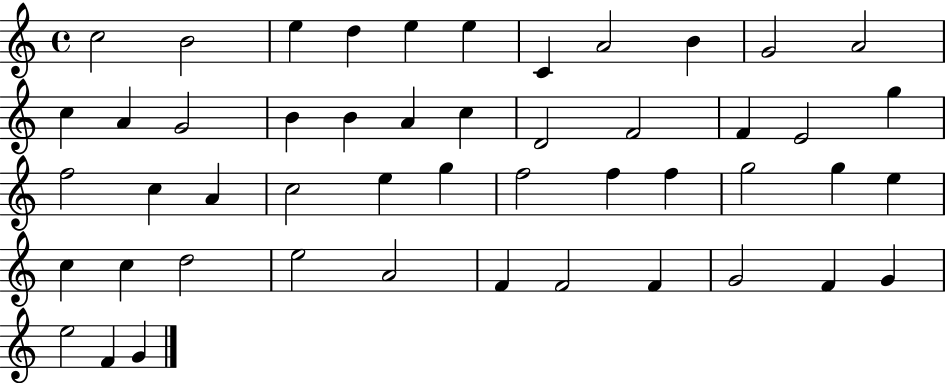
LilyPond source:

{
  \clef treble
  \time 4/4
  \defaultTimeSignature
  \key c \major
  c''2 b'2 | e''4 d''4 e''4 e''4 | c'4 a'2 b'4 | g'2 a'2 | \break c''4 a'4 g'2 | b'4 b'4 a'4 c''4 | d'2 f'2 | f'4 e'2 g''4 | \break f''2 c''4 a'4 | c''2 e''4 g''4 | f''2 f''4 f''4 | g''2 g''4 e''4 | \break c''4 c''4 d''2 | e''2 a'2 | f'4 f'2 f'4 | g'2 f'4 g'4 | \break e''2 f'4 g'4 | \bar "|."
}